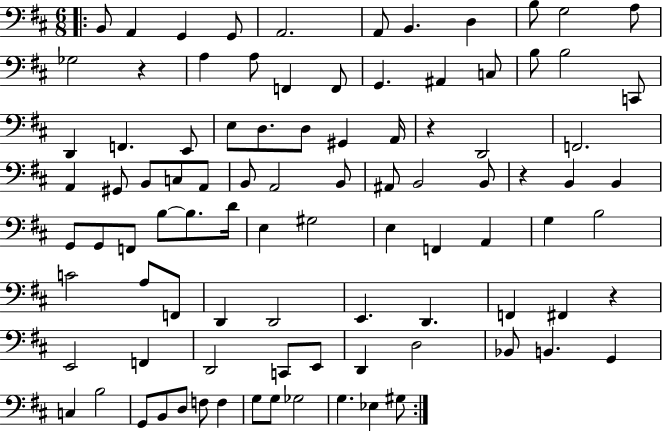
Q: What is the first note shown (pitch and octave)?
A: B2